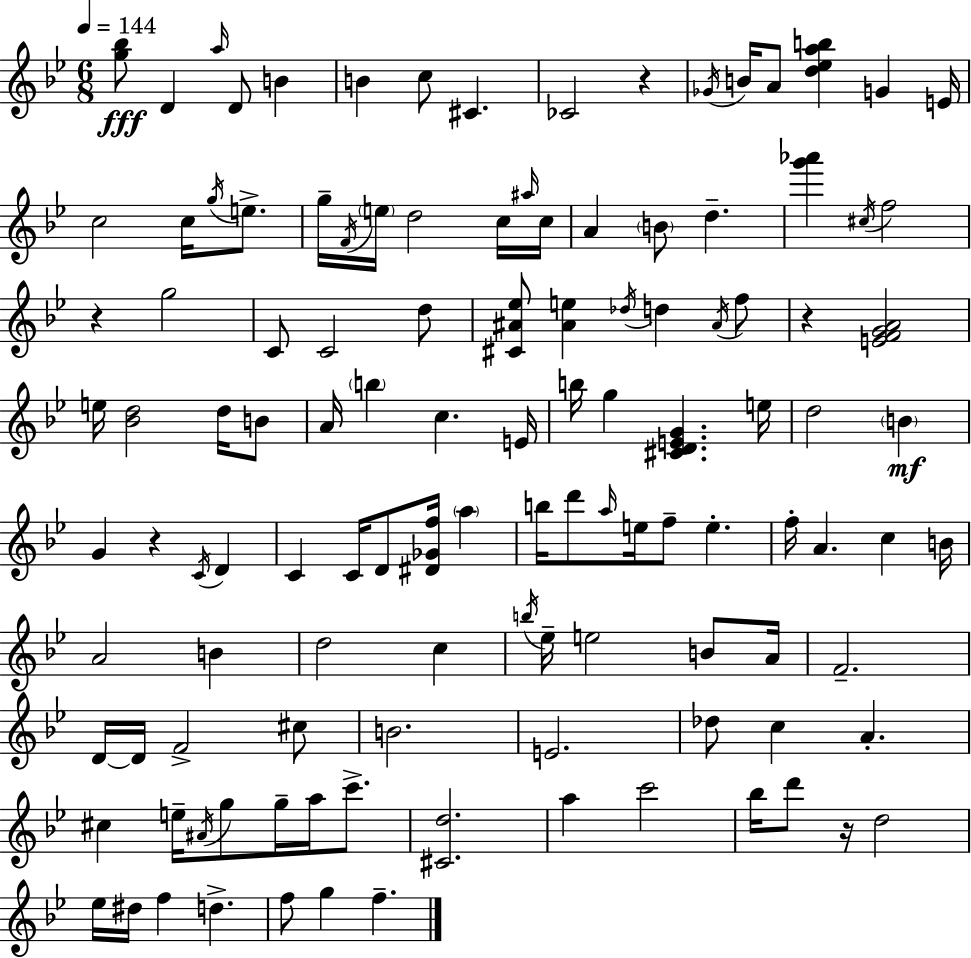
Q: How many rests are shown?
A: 5